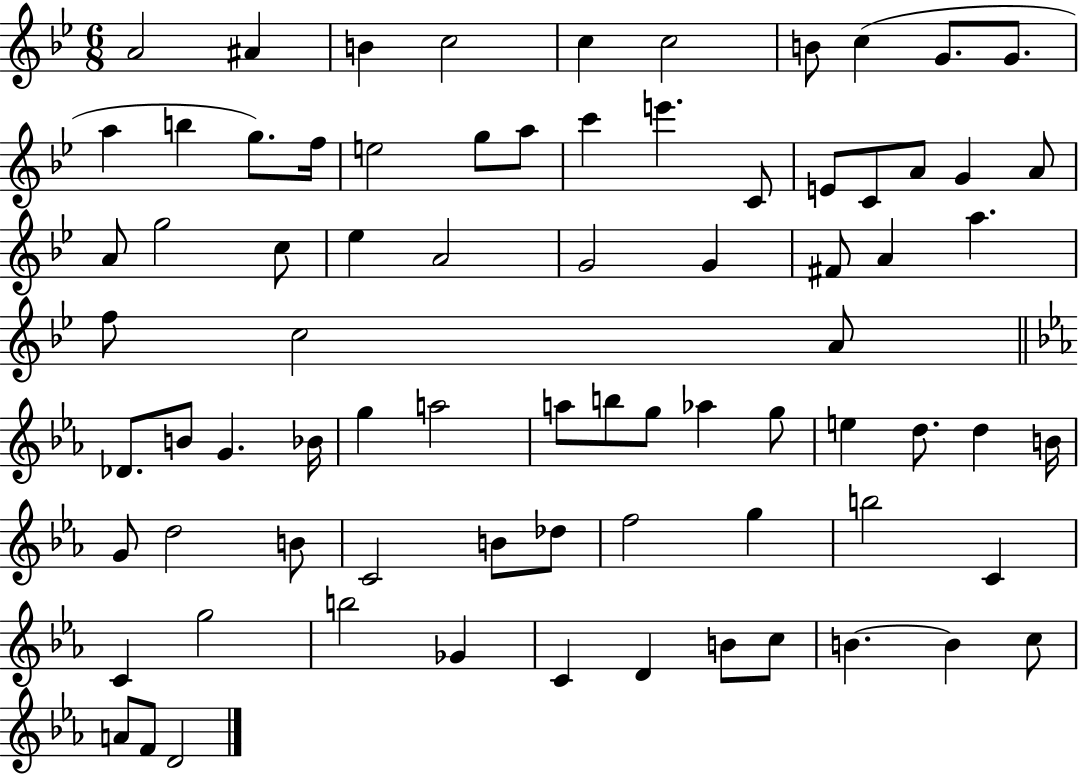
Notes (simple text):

A4/h A#4/q B4/q C5/h C5/q C5/h B4/e C5/q G4/e. G4/e. A5/q B5/q G5/e. F5/s E5/h G5/e A5/e C6/q E6/q. C4/e E4/e C4/e A4/e G4/q A4/e A4/e G5/h C5/e Eb5/q A4/h G4/h G4/q F#4/e A4/q A5/q. F5/e C5/h A4/e Db4/e. B4/e G4/q. Bb4/s G5/q A5/h A5/e B5/e G5/e Ab5/q G5/e E5/q D5/e. D5/q B4/s G4/e D5/h B4/e C4/h B4/e Db5/e F5/h G5/q B5/h C4/q C4/q G5/h B5/h Gb4/q C4/q D4/q B4/e C5/e B4/q. B4/q C5/e A4/e F4/e D4/h